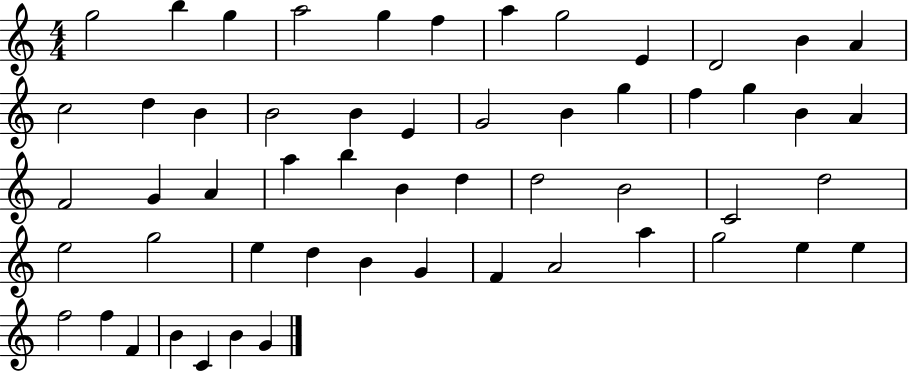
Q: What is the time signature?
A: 4/4